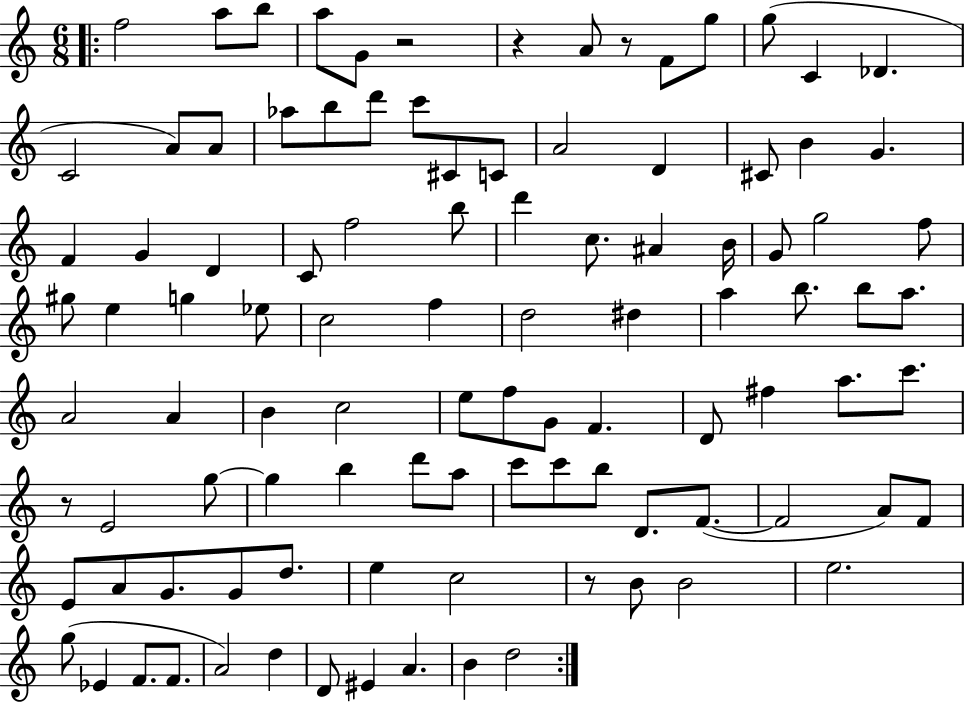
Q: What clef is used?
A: treble